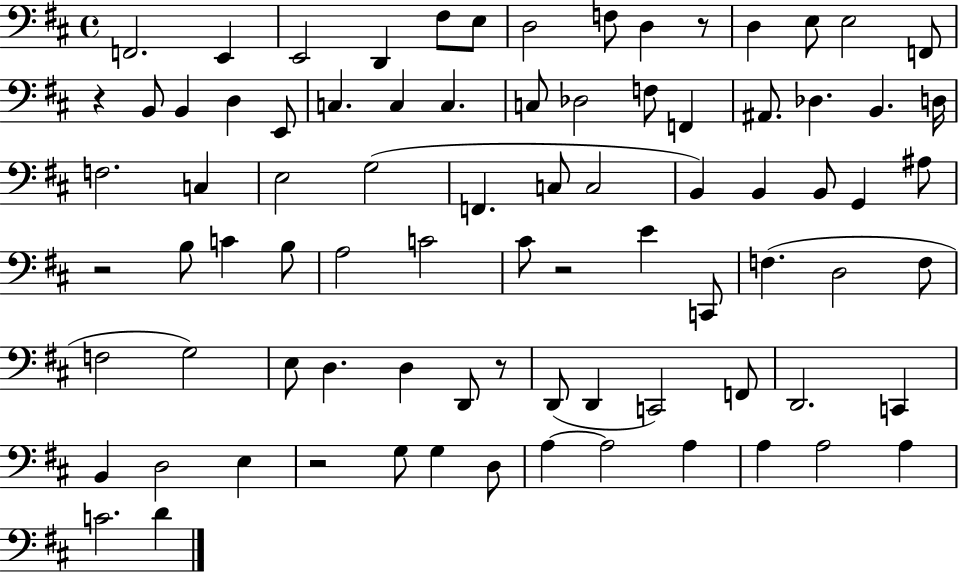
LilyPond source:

{
  \clef bass
  \time 4/4
  \defaultTimeSignature
  \key d \major
  f,2. e,4 | e,2 d,4 fis8 e8 | d2 f8 d4 r8 | d4 e8 e2 f,8 | \break r4 b,8 b,4 d4 e,8 | c4. c4 c4. | c8 des2 f8 f,4 | ais,8. des4. b,4. d16 | \break f2. c4 | e2 g2( | f,4. c8 c2 | b,4) b,4 b,8 g,4 ais8 | \break r2 b8 c'4 b8 | a2 c'2 | cis'8 r2 e'4 c,8 | f4.( d2 f8 | \break f2 g2) | e8 d4. d4 d,8 r8 | d,8( d,4 c,2) f,8 | d,2. c,4 | \break b,4 d2 e4 | r2 g8 g4 d8 | a4~ a2 a4 | a4 a2 a4 | \break c'2. d'4 | \bar "|."
}